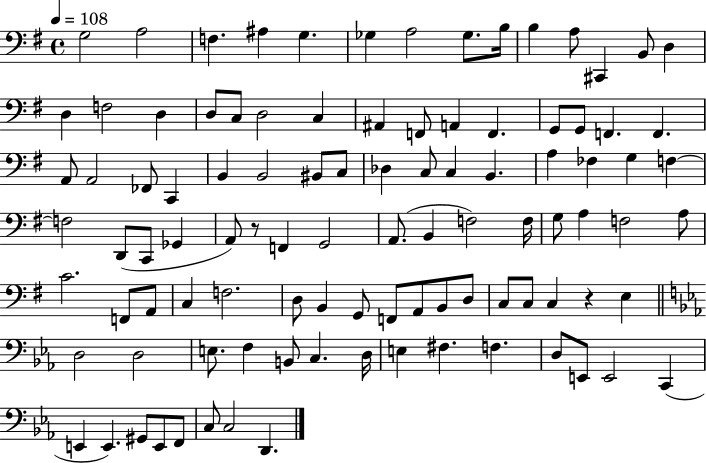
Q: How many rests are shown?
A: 2